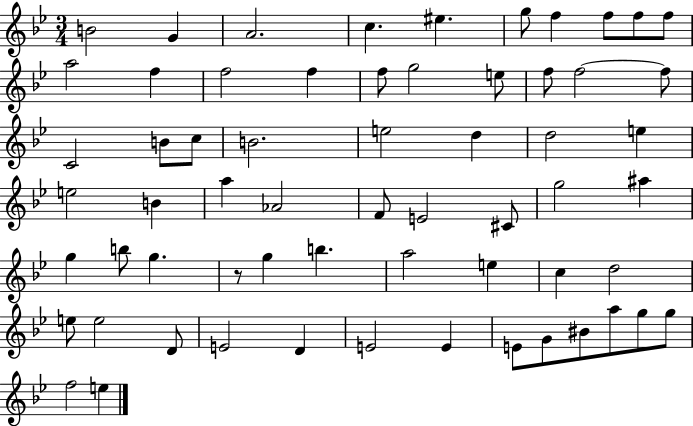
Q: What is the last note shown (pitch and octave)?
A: E5